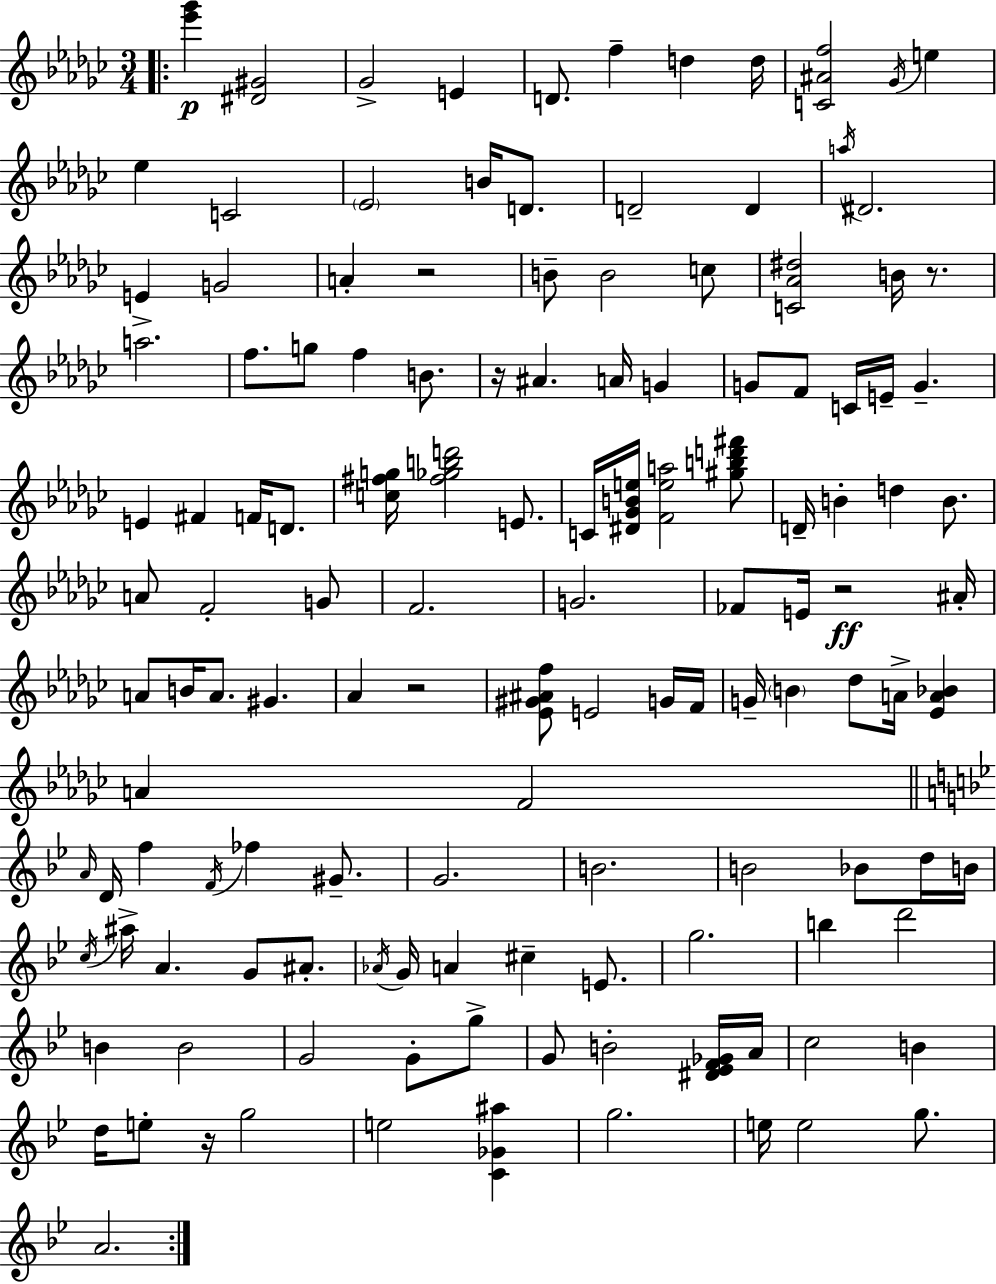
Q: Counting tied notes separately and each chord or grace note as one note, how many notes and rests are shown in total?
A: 132